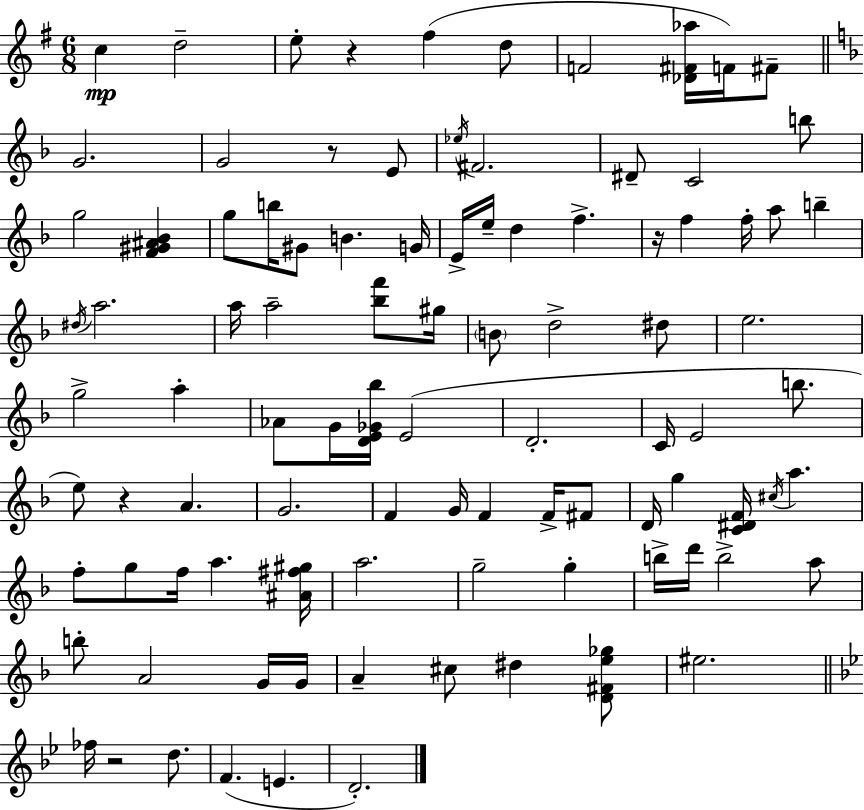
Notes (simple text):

C5/q D5/h E5/e R/q F#5/q D5/e F4/h [Db4,F#4,Ab5]/s F4/s F#4/e G4/h. G4/h R/e E4/e {Eb5/s} F#4/h. D#4/e C4/h B5/e G5/h [F4,G#4,A#4,Bb4]/q G5/e B5/s G#4/e B4/q. G4/s E4/s E5/s D5/q F5/q. R/s F5/q F5/s A5/e B5/q {D#5/s} A5/h. A5/s A5/h [Bb5,F6]/e G#5/s B4/e D5/h D#5/e E5/h. G5/h A5/q Ab4/e G4/s [D4,E4,Gb4,Bb5]/s E4/h D4/h. C4/s E4/h B5/e. E5/e R/q A4/q. G4/h. F4/q G4/s F4/q F4/s F#4/e D4/s G5/q [C4,D#4,F4]/s {C#5/s} A5/q. F5/e G5/e F5/s A5/q. [A#4,F#5,G#5]/s A5/h. G5/h G5/q B5/s D6/s B5/h A5/e B5/e A4/h G4/s G4/s A4/q C#5/e D#5/q [D4,F#4,E5,Gb5]/e E#5/h. Fb5/s R/h D5/e. F4/q. E4/q. D4/h.